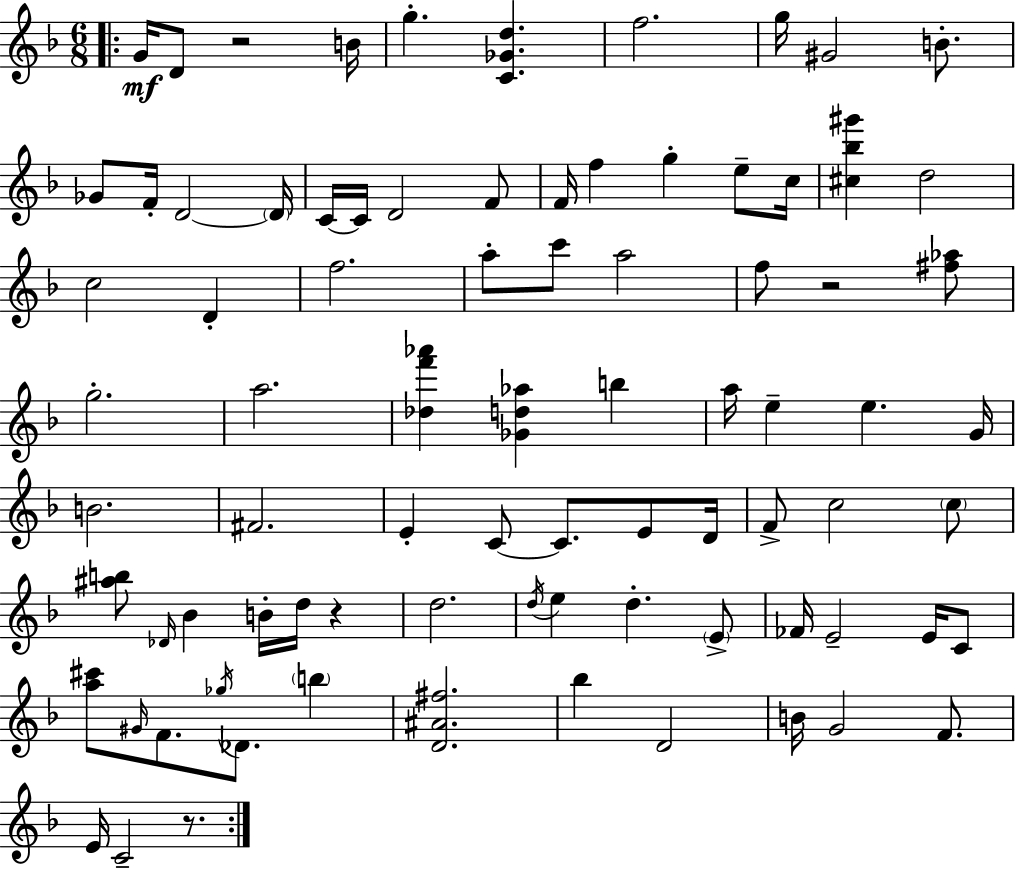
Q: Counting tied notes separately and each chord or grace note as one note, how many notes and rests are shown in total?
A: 83